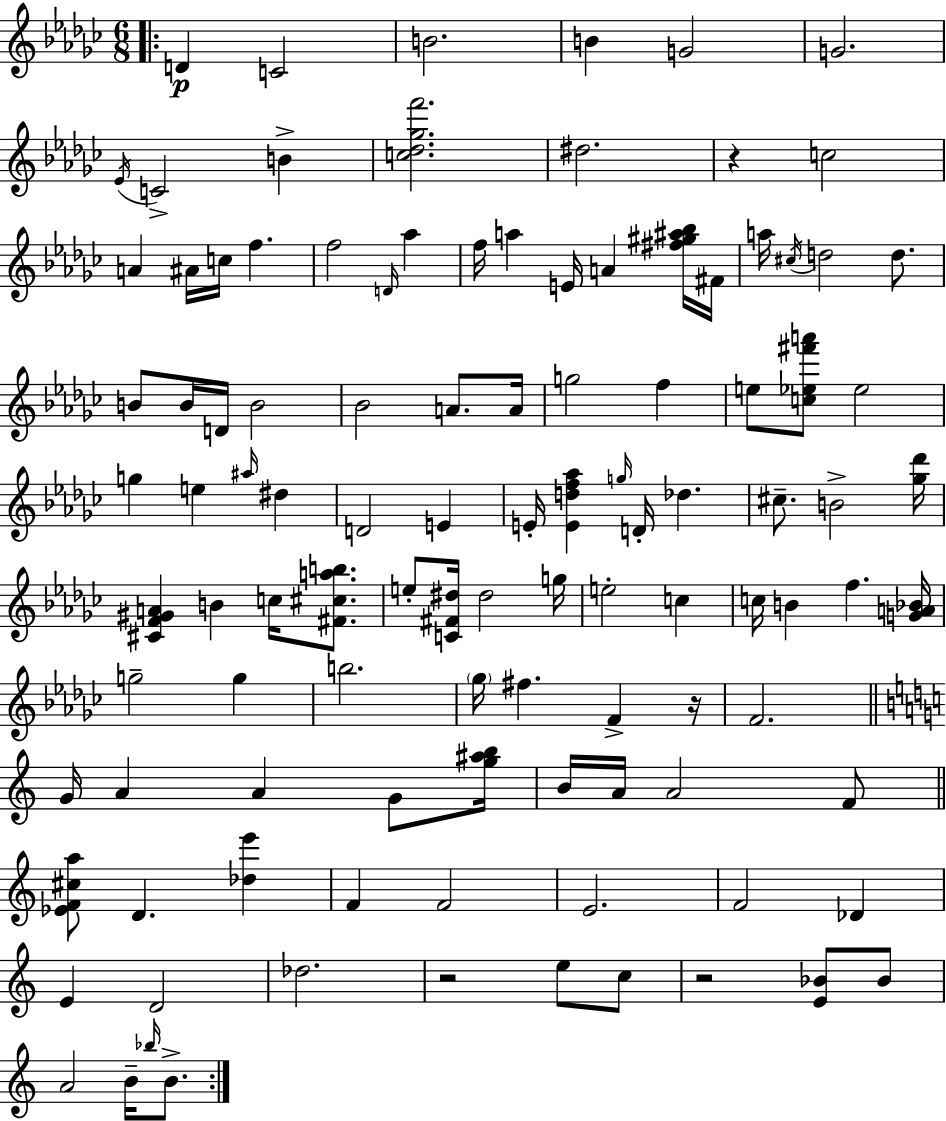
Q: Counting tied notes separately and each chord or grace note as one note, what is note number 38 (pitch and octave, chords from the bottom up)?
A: F5